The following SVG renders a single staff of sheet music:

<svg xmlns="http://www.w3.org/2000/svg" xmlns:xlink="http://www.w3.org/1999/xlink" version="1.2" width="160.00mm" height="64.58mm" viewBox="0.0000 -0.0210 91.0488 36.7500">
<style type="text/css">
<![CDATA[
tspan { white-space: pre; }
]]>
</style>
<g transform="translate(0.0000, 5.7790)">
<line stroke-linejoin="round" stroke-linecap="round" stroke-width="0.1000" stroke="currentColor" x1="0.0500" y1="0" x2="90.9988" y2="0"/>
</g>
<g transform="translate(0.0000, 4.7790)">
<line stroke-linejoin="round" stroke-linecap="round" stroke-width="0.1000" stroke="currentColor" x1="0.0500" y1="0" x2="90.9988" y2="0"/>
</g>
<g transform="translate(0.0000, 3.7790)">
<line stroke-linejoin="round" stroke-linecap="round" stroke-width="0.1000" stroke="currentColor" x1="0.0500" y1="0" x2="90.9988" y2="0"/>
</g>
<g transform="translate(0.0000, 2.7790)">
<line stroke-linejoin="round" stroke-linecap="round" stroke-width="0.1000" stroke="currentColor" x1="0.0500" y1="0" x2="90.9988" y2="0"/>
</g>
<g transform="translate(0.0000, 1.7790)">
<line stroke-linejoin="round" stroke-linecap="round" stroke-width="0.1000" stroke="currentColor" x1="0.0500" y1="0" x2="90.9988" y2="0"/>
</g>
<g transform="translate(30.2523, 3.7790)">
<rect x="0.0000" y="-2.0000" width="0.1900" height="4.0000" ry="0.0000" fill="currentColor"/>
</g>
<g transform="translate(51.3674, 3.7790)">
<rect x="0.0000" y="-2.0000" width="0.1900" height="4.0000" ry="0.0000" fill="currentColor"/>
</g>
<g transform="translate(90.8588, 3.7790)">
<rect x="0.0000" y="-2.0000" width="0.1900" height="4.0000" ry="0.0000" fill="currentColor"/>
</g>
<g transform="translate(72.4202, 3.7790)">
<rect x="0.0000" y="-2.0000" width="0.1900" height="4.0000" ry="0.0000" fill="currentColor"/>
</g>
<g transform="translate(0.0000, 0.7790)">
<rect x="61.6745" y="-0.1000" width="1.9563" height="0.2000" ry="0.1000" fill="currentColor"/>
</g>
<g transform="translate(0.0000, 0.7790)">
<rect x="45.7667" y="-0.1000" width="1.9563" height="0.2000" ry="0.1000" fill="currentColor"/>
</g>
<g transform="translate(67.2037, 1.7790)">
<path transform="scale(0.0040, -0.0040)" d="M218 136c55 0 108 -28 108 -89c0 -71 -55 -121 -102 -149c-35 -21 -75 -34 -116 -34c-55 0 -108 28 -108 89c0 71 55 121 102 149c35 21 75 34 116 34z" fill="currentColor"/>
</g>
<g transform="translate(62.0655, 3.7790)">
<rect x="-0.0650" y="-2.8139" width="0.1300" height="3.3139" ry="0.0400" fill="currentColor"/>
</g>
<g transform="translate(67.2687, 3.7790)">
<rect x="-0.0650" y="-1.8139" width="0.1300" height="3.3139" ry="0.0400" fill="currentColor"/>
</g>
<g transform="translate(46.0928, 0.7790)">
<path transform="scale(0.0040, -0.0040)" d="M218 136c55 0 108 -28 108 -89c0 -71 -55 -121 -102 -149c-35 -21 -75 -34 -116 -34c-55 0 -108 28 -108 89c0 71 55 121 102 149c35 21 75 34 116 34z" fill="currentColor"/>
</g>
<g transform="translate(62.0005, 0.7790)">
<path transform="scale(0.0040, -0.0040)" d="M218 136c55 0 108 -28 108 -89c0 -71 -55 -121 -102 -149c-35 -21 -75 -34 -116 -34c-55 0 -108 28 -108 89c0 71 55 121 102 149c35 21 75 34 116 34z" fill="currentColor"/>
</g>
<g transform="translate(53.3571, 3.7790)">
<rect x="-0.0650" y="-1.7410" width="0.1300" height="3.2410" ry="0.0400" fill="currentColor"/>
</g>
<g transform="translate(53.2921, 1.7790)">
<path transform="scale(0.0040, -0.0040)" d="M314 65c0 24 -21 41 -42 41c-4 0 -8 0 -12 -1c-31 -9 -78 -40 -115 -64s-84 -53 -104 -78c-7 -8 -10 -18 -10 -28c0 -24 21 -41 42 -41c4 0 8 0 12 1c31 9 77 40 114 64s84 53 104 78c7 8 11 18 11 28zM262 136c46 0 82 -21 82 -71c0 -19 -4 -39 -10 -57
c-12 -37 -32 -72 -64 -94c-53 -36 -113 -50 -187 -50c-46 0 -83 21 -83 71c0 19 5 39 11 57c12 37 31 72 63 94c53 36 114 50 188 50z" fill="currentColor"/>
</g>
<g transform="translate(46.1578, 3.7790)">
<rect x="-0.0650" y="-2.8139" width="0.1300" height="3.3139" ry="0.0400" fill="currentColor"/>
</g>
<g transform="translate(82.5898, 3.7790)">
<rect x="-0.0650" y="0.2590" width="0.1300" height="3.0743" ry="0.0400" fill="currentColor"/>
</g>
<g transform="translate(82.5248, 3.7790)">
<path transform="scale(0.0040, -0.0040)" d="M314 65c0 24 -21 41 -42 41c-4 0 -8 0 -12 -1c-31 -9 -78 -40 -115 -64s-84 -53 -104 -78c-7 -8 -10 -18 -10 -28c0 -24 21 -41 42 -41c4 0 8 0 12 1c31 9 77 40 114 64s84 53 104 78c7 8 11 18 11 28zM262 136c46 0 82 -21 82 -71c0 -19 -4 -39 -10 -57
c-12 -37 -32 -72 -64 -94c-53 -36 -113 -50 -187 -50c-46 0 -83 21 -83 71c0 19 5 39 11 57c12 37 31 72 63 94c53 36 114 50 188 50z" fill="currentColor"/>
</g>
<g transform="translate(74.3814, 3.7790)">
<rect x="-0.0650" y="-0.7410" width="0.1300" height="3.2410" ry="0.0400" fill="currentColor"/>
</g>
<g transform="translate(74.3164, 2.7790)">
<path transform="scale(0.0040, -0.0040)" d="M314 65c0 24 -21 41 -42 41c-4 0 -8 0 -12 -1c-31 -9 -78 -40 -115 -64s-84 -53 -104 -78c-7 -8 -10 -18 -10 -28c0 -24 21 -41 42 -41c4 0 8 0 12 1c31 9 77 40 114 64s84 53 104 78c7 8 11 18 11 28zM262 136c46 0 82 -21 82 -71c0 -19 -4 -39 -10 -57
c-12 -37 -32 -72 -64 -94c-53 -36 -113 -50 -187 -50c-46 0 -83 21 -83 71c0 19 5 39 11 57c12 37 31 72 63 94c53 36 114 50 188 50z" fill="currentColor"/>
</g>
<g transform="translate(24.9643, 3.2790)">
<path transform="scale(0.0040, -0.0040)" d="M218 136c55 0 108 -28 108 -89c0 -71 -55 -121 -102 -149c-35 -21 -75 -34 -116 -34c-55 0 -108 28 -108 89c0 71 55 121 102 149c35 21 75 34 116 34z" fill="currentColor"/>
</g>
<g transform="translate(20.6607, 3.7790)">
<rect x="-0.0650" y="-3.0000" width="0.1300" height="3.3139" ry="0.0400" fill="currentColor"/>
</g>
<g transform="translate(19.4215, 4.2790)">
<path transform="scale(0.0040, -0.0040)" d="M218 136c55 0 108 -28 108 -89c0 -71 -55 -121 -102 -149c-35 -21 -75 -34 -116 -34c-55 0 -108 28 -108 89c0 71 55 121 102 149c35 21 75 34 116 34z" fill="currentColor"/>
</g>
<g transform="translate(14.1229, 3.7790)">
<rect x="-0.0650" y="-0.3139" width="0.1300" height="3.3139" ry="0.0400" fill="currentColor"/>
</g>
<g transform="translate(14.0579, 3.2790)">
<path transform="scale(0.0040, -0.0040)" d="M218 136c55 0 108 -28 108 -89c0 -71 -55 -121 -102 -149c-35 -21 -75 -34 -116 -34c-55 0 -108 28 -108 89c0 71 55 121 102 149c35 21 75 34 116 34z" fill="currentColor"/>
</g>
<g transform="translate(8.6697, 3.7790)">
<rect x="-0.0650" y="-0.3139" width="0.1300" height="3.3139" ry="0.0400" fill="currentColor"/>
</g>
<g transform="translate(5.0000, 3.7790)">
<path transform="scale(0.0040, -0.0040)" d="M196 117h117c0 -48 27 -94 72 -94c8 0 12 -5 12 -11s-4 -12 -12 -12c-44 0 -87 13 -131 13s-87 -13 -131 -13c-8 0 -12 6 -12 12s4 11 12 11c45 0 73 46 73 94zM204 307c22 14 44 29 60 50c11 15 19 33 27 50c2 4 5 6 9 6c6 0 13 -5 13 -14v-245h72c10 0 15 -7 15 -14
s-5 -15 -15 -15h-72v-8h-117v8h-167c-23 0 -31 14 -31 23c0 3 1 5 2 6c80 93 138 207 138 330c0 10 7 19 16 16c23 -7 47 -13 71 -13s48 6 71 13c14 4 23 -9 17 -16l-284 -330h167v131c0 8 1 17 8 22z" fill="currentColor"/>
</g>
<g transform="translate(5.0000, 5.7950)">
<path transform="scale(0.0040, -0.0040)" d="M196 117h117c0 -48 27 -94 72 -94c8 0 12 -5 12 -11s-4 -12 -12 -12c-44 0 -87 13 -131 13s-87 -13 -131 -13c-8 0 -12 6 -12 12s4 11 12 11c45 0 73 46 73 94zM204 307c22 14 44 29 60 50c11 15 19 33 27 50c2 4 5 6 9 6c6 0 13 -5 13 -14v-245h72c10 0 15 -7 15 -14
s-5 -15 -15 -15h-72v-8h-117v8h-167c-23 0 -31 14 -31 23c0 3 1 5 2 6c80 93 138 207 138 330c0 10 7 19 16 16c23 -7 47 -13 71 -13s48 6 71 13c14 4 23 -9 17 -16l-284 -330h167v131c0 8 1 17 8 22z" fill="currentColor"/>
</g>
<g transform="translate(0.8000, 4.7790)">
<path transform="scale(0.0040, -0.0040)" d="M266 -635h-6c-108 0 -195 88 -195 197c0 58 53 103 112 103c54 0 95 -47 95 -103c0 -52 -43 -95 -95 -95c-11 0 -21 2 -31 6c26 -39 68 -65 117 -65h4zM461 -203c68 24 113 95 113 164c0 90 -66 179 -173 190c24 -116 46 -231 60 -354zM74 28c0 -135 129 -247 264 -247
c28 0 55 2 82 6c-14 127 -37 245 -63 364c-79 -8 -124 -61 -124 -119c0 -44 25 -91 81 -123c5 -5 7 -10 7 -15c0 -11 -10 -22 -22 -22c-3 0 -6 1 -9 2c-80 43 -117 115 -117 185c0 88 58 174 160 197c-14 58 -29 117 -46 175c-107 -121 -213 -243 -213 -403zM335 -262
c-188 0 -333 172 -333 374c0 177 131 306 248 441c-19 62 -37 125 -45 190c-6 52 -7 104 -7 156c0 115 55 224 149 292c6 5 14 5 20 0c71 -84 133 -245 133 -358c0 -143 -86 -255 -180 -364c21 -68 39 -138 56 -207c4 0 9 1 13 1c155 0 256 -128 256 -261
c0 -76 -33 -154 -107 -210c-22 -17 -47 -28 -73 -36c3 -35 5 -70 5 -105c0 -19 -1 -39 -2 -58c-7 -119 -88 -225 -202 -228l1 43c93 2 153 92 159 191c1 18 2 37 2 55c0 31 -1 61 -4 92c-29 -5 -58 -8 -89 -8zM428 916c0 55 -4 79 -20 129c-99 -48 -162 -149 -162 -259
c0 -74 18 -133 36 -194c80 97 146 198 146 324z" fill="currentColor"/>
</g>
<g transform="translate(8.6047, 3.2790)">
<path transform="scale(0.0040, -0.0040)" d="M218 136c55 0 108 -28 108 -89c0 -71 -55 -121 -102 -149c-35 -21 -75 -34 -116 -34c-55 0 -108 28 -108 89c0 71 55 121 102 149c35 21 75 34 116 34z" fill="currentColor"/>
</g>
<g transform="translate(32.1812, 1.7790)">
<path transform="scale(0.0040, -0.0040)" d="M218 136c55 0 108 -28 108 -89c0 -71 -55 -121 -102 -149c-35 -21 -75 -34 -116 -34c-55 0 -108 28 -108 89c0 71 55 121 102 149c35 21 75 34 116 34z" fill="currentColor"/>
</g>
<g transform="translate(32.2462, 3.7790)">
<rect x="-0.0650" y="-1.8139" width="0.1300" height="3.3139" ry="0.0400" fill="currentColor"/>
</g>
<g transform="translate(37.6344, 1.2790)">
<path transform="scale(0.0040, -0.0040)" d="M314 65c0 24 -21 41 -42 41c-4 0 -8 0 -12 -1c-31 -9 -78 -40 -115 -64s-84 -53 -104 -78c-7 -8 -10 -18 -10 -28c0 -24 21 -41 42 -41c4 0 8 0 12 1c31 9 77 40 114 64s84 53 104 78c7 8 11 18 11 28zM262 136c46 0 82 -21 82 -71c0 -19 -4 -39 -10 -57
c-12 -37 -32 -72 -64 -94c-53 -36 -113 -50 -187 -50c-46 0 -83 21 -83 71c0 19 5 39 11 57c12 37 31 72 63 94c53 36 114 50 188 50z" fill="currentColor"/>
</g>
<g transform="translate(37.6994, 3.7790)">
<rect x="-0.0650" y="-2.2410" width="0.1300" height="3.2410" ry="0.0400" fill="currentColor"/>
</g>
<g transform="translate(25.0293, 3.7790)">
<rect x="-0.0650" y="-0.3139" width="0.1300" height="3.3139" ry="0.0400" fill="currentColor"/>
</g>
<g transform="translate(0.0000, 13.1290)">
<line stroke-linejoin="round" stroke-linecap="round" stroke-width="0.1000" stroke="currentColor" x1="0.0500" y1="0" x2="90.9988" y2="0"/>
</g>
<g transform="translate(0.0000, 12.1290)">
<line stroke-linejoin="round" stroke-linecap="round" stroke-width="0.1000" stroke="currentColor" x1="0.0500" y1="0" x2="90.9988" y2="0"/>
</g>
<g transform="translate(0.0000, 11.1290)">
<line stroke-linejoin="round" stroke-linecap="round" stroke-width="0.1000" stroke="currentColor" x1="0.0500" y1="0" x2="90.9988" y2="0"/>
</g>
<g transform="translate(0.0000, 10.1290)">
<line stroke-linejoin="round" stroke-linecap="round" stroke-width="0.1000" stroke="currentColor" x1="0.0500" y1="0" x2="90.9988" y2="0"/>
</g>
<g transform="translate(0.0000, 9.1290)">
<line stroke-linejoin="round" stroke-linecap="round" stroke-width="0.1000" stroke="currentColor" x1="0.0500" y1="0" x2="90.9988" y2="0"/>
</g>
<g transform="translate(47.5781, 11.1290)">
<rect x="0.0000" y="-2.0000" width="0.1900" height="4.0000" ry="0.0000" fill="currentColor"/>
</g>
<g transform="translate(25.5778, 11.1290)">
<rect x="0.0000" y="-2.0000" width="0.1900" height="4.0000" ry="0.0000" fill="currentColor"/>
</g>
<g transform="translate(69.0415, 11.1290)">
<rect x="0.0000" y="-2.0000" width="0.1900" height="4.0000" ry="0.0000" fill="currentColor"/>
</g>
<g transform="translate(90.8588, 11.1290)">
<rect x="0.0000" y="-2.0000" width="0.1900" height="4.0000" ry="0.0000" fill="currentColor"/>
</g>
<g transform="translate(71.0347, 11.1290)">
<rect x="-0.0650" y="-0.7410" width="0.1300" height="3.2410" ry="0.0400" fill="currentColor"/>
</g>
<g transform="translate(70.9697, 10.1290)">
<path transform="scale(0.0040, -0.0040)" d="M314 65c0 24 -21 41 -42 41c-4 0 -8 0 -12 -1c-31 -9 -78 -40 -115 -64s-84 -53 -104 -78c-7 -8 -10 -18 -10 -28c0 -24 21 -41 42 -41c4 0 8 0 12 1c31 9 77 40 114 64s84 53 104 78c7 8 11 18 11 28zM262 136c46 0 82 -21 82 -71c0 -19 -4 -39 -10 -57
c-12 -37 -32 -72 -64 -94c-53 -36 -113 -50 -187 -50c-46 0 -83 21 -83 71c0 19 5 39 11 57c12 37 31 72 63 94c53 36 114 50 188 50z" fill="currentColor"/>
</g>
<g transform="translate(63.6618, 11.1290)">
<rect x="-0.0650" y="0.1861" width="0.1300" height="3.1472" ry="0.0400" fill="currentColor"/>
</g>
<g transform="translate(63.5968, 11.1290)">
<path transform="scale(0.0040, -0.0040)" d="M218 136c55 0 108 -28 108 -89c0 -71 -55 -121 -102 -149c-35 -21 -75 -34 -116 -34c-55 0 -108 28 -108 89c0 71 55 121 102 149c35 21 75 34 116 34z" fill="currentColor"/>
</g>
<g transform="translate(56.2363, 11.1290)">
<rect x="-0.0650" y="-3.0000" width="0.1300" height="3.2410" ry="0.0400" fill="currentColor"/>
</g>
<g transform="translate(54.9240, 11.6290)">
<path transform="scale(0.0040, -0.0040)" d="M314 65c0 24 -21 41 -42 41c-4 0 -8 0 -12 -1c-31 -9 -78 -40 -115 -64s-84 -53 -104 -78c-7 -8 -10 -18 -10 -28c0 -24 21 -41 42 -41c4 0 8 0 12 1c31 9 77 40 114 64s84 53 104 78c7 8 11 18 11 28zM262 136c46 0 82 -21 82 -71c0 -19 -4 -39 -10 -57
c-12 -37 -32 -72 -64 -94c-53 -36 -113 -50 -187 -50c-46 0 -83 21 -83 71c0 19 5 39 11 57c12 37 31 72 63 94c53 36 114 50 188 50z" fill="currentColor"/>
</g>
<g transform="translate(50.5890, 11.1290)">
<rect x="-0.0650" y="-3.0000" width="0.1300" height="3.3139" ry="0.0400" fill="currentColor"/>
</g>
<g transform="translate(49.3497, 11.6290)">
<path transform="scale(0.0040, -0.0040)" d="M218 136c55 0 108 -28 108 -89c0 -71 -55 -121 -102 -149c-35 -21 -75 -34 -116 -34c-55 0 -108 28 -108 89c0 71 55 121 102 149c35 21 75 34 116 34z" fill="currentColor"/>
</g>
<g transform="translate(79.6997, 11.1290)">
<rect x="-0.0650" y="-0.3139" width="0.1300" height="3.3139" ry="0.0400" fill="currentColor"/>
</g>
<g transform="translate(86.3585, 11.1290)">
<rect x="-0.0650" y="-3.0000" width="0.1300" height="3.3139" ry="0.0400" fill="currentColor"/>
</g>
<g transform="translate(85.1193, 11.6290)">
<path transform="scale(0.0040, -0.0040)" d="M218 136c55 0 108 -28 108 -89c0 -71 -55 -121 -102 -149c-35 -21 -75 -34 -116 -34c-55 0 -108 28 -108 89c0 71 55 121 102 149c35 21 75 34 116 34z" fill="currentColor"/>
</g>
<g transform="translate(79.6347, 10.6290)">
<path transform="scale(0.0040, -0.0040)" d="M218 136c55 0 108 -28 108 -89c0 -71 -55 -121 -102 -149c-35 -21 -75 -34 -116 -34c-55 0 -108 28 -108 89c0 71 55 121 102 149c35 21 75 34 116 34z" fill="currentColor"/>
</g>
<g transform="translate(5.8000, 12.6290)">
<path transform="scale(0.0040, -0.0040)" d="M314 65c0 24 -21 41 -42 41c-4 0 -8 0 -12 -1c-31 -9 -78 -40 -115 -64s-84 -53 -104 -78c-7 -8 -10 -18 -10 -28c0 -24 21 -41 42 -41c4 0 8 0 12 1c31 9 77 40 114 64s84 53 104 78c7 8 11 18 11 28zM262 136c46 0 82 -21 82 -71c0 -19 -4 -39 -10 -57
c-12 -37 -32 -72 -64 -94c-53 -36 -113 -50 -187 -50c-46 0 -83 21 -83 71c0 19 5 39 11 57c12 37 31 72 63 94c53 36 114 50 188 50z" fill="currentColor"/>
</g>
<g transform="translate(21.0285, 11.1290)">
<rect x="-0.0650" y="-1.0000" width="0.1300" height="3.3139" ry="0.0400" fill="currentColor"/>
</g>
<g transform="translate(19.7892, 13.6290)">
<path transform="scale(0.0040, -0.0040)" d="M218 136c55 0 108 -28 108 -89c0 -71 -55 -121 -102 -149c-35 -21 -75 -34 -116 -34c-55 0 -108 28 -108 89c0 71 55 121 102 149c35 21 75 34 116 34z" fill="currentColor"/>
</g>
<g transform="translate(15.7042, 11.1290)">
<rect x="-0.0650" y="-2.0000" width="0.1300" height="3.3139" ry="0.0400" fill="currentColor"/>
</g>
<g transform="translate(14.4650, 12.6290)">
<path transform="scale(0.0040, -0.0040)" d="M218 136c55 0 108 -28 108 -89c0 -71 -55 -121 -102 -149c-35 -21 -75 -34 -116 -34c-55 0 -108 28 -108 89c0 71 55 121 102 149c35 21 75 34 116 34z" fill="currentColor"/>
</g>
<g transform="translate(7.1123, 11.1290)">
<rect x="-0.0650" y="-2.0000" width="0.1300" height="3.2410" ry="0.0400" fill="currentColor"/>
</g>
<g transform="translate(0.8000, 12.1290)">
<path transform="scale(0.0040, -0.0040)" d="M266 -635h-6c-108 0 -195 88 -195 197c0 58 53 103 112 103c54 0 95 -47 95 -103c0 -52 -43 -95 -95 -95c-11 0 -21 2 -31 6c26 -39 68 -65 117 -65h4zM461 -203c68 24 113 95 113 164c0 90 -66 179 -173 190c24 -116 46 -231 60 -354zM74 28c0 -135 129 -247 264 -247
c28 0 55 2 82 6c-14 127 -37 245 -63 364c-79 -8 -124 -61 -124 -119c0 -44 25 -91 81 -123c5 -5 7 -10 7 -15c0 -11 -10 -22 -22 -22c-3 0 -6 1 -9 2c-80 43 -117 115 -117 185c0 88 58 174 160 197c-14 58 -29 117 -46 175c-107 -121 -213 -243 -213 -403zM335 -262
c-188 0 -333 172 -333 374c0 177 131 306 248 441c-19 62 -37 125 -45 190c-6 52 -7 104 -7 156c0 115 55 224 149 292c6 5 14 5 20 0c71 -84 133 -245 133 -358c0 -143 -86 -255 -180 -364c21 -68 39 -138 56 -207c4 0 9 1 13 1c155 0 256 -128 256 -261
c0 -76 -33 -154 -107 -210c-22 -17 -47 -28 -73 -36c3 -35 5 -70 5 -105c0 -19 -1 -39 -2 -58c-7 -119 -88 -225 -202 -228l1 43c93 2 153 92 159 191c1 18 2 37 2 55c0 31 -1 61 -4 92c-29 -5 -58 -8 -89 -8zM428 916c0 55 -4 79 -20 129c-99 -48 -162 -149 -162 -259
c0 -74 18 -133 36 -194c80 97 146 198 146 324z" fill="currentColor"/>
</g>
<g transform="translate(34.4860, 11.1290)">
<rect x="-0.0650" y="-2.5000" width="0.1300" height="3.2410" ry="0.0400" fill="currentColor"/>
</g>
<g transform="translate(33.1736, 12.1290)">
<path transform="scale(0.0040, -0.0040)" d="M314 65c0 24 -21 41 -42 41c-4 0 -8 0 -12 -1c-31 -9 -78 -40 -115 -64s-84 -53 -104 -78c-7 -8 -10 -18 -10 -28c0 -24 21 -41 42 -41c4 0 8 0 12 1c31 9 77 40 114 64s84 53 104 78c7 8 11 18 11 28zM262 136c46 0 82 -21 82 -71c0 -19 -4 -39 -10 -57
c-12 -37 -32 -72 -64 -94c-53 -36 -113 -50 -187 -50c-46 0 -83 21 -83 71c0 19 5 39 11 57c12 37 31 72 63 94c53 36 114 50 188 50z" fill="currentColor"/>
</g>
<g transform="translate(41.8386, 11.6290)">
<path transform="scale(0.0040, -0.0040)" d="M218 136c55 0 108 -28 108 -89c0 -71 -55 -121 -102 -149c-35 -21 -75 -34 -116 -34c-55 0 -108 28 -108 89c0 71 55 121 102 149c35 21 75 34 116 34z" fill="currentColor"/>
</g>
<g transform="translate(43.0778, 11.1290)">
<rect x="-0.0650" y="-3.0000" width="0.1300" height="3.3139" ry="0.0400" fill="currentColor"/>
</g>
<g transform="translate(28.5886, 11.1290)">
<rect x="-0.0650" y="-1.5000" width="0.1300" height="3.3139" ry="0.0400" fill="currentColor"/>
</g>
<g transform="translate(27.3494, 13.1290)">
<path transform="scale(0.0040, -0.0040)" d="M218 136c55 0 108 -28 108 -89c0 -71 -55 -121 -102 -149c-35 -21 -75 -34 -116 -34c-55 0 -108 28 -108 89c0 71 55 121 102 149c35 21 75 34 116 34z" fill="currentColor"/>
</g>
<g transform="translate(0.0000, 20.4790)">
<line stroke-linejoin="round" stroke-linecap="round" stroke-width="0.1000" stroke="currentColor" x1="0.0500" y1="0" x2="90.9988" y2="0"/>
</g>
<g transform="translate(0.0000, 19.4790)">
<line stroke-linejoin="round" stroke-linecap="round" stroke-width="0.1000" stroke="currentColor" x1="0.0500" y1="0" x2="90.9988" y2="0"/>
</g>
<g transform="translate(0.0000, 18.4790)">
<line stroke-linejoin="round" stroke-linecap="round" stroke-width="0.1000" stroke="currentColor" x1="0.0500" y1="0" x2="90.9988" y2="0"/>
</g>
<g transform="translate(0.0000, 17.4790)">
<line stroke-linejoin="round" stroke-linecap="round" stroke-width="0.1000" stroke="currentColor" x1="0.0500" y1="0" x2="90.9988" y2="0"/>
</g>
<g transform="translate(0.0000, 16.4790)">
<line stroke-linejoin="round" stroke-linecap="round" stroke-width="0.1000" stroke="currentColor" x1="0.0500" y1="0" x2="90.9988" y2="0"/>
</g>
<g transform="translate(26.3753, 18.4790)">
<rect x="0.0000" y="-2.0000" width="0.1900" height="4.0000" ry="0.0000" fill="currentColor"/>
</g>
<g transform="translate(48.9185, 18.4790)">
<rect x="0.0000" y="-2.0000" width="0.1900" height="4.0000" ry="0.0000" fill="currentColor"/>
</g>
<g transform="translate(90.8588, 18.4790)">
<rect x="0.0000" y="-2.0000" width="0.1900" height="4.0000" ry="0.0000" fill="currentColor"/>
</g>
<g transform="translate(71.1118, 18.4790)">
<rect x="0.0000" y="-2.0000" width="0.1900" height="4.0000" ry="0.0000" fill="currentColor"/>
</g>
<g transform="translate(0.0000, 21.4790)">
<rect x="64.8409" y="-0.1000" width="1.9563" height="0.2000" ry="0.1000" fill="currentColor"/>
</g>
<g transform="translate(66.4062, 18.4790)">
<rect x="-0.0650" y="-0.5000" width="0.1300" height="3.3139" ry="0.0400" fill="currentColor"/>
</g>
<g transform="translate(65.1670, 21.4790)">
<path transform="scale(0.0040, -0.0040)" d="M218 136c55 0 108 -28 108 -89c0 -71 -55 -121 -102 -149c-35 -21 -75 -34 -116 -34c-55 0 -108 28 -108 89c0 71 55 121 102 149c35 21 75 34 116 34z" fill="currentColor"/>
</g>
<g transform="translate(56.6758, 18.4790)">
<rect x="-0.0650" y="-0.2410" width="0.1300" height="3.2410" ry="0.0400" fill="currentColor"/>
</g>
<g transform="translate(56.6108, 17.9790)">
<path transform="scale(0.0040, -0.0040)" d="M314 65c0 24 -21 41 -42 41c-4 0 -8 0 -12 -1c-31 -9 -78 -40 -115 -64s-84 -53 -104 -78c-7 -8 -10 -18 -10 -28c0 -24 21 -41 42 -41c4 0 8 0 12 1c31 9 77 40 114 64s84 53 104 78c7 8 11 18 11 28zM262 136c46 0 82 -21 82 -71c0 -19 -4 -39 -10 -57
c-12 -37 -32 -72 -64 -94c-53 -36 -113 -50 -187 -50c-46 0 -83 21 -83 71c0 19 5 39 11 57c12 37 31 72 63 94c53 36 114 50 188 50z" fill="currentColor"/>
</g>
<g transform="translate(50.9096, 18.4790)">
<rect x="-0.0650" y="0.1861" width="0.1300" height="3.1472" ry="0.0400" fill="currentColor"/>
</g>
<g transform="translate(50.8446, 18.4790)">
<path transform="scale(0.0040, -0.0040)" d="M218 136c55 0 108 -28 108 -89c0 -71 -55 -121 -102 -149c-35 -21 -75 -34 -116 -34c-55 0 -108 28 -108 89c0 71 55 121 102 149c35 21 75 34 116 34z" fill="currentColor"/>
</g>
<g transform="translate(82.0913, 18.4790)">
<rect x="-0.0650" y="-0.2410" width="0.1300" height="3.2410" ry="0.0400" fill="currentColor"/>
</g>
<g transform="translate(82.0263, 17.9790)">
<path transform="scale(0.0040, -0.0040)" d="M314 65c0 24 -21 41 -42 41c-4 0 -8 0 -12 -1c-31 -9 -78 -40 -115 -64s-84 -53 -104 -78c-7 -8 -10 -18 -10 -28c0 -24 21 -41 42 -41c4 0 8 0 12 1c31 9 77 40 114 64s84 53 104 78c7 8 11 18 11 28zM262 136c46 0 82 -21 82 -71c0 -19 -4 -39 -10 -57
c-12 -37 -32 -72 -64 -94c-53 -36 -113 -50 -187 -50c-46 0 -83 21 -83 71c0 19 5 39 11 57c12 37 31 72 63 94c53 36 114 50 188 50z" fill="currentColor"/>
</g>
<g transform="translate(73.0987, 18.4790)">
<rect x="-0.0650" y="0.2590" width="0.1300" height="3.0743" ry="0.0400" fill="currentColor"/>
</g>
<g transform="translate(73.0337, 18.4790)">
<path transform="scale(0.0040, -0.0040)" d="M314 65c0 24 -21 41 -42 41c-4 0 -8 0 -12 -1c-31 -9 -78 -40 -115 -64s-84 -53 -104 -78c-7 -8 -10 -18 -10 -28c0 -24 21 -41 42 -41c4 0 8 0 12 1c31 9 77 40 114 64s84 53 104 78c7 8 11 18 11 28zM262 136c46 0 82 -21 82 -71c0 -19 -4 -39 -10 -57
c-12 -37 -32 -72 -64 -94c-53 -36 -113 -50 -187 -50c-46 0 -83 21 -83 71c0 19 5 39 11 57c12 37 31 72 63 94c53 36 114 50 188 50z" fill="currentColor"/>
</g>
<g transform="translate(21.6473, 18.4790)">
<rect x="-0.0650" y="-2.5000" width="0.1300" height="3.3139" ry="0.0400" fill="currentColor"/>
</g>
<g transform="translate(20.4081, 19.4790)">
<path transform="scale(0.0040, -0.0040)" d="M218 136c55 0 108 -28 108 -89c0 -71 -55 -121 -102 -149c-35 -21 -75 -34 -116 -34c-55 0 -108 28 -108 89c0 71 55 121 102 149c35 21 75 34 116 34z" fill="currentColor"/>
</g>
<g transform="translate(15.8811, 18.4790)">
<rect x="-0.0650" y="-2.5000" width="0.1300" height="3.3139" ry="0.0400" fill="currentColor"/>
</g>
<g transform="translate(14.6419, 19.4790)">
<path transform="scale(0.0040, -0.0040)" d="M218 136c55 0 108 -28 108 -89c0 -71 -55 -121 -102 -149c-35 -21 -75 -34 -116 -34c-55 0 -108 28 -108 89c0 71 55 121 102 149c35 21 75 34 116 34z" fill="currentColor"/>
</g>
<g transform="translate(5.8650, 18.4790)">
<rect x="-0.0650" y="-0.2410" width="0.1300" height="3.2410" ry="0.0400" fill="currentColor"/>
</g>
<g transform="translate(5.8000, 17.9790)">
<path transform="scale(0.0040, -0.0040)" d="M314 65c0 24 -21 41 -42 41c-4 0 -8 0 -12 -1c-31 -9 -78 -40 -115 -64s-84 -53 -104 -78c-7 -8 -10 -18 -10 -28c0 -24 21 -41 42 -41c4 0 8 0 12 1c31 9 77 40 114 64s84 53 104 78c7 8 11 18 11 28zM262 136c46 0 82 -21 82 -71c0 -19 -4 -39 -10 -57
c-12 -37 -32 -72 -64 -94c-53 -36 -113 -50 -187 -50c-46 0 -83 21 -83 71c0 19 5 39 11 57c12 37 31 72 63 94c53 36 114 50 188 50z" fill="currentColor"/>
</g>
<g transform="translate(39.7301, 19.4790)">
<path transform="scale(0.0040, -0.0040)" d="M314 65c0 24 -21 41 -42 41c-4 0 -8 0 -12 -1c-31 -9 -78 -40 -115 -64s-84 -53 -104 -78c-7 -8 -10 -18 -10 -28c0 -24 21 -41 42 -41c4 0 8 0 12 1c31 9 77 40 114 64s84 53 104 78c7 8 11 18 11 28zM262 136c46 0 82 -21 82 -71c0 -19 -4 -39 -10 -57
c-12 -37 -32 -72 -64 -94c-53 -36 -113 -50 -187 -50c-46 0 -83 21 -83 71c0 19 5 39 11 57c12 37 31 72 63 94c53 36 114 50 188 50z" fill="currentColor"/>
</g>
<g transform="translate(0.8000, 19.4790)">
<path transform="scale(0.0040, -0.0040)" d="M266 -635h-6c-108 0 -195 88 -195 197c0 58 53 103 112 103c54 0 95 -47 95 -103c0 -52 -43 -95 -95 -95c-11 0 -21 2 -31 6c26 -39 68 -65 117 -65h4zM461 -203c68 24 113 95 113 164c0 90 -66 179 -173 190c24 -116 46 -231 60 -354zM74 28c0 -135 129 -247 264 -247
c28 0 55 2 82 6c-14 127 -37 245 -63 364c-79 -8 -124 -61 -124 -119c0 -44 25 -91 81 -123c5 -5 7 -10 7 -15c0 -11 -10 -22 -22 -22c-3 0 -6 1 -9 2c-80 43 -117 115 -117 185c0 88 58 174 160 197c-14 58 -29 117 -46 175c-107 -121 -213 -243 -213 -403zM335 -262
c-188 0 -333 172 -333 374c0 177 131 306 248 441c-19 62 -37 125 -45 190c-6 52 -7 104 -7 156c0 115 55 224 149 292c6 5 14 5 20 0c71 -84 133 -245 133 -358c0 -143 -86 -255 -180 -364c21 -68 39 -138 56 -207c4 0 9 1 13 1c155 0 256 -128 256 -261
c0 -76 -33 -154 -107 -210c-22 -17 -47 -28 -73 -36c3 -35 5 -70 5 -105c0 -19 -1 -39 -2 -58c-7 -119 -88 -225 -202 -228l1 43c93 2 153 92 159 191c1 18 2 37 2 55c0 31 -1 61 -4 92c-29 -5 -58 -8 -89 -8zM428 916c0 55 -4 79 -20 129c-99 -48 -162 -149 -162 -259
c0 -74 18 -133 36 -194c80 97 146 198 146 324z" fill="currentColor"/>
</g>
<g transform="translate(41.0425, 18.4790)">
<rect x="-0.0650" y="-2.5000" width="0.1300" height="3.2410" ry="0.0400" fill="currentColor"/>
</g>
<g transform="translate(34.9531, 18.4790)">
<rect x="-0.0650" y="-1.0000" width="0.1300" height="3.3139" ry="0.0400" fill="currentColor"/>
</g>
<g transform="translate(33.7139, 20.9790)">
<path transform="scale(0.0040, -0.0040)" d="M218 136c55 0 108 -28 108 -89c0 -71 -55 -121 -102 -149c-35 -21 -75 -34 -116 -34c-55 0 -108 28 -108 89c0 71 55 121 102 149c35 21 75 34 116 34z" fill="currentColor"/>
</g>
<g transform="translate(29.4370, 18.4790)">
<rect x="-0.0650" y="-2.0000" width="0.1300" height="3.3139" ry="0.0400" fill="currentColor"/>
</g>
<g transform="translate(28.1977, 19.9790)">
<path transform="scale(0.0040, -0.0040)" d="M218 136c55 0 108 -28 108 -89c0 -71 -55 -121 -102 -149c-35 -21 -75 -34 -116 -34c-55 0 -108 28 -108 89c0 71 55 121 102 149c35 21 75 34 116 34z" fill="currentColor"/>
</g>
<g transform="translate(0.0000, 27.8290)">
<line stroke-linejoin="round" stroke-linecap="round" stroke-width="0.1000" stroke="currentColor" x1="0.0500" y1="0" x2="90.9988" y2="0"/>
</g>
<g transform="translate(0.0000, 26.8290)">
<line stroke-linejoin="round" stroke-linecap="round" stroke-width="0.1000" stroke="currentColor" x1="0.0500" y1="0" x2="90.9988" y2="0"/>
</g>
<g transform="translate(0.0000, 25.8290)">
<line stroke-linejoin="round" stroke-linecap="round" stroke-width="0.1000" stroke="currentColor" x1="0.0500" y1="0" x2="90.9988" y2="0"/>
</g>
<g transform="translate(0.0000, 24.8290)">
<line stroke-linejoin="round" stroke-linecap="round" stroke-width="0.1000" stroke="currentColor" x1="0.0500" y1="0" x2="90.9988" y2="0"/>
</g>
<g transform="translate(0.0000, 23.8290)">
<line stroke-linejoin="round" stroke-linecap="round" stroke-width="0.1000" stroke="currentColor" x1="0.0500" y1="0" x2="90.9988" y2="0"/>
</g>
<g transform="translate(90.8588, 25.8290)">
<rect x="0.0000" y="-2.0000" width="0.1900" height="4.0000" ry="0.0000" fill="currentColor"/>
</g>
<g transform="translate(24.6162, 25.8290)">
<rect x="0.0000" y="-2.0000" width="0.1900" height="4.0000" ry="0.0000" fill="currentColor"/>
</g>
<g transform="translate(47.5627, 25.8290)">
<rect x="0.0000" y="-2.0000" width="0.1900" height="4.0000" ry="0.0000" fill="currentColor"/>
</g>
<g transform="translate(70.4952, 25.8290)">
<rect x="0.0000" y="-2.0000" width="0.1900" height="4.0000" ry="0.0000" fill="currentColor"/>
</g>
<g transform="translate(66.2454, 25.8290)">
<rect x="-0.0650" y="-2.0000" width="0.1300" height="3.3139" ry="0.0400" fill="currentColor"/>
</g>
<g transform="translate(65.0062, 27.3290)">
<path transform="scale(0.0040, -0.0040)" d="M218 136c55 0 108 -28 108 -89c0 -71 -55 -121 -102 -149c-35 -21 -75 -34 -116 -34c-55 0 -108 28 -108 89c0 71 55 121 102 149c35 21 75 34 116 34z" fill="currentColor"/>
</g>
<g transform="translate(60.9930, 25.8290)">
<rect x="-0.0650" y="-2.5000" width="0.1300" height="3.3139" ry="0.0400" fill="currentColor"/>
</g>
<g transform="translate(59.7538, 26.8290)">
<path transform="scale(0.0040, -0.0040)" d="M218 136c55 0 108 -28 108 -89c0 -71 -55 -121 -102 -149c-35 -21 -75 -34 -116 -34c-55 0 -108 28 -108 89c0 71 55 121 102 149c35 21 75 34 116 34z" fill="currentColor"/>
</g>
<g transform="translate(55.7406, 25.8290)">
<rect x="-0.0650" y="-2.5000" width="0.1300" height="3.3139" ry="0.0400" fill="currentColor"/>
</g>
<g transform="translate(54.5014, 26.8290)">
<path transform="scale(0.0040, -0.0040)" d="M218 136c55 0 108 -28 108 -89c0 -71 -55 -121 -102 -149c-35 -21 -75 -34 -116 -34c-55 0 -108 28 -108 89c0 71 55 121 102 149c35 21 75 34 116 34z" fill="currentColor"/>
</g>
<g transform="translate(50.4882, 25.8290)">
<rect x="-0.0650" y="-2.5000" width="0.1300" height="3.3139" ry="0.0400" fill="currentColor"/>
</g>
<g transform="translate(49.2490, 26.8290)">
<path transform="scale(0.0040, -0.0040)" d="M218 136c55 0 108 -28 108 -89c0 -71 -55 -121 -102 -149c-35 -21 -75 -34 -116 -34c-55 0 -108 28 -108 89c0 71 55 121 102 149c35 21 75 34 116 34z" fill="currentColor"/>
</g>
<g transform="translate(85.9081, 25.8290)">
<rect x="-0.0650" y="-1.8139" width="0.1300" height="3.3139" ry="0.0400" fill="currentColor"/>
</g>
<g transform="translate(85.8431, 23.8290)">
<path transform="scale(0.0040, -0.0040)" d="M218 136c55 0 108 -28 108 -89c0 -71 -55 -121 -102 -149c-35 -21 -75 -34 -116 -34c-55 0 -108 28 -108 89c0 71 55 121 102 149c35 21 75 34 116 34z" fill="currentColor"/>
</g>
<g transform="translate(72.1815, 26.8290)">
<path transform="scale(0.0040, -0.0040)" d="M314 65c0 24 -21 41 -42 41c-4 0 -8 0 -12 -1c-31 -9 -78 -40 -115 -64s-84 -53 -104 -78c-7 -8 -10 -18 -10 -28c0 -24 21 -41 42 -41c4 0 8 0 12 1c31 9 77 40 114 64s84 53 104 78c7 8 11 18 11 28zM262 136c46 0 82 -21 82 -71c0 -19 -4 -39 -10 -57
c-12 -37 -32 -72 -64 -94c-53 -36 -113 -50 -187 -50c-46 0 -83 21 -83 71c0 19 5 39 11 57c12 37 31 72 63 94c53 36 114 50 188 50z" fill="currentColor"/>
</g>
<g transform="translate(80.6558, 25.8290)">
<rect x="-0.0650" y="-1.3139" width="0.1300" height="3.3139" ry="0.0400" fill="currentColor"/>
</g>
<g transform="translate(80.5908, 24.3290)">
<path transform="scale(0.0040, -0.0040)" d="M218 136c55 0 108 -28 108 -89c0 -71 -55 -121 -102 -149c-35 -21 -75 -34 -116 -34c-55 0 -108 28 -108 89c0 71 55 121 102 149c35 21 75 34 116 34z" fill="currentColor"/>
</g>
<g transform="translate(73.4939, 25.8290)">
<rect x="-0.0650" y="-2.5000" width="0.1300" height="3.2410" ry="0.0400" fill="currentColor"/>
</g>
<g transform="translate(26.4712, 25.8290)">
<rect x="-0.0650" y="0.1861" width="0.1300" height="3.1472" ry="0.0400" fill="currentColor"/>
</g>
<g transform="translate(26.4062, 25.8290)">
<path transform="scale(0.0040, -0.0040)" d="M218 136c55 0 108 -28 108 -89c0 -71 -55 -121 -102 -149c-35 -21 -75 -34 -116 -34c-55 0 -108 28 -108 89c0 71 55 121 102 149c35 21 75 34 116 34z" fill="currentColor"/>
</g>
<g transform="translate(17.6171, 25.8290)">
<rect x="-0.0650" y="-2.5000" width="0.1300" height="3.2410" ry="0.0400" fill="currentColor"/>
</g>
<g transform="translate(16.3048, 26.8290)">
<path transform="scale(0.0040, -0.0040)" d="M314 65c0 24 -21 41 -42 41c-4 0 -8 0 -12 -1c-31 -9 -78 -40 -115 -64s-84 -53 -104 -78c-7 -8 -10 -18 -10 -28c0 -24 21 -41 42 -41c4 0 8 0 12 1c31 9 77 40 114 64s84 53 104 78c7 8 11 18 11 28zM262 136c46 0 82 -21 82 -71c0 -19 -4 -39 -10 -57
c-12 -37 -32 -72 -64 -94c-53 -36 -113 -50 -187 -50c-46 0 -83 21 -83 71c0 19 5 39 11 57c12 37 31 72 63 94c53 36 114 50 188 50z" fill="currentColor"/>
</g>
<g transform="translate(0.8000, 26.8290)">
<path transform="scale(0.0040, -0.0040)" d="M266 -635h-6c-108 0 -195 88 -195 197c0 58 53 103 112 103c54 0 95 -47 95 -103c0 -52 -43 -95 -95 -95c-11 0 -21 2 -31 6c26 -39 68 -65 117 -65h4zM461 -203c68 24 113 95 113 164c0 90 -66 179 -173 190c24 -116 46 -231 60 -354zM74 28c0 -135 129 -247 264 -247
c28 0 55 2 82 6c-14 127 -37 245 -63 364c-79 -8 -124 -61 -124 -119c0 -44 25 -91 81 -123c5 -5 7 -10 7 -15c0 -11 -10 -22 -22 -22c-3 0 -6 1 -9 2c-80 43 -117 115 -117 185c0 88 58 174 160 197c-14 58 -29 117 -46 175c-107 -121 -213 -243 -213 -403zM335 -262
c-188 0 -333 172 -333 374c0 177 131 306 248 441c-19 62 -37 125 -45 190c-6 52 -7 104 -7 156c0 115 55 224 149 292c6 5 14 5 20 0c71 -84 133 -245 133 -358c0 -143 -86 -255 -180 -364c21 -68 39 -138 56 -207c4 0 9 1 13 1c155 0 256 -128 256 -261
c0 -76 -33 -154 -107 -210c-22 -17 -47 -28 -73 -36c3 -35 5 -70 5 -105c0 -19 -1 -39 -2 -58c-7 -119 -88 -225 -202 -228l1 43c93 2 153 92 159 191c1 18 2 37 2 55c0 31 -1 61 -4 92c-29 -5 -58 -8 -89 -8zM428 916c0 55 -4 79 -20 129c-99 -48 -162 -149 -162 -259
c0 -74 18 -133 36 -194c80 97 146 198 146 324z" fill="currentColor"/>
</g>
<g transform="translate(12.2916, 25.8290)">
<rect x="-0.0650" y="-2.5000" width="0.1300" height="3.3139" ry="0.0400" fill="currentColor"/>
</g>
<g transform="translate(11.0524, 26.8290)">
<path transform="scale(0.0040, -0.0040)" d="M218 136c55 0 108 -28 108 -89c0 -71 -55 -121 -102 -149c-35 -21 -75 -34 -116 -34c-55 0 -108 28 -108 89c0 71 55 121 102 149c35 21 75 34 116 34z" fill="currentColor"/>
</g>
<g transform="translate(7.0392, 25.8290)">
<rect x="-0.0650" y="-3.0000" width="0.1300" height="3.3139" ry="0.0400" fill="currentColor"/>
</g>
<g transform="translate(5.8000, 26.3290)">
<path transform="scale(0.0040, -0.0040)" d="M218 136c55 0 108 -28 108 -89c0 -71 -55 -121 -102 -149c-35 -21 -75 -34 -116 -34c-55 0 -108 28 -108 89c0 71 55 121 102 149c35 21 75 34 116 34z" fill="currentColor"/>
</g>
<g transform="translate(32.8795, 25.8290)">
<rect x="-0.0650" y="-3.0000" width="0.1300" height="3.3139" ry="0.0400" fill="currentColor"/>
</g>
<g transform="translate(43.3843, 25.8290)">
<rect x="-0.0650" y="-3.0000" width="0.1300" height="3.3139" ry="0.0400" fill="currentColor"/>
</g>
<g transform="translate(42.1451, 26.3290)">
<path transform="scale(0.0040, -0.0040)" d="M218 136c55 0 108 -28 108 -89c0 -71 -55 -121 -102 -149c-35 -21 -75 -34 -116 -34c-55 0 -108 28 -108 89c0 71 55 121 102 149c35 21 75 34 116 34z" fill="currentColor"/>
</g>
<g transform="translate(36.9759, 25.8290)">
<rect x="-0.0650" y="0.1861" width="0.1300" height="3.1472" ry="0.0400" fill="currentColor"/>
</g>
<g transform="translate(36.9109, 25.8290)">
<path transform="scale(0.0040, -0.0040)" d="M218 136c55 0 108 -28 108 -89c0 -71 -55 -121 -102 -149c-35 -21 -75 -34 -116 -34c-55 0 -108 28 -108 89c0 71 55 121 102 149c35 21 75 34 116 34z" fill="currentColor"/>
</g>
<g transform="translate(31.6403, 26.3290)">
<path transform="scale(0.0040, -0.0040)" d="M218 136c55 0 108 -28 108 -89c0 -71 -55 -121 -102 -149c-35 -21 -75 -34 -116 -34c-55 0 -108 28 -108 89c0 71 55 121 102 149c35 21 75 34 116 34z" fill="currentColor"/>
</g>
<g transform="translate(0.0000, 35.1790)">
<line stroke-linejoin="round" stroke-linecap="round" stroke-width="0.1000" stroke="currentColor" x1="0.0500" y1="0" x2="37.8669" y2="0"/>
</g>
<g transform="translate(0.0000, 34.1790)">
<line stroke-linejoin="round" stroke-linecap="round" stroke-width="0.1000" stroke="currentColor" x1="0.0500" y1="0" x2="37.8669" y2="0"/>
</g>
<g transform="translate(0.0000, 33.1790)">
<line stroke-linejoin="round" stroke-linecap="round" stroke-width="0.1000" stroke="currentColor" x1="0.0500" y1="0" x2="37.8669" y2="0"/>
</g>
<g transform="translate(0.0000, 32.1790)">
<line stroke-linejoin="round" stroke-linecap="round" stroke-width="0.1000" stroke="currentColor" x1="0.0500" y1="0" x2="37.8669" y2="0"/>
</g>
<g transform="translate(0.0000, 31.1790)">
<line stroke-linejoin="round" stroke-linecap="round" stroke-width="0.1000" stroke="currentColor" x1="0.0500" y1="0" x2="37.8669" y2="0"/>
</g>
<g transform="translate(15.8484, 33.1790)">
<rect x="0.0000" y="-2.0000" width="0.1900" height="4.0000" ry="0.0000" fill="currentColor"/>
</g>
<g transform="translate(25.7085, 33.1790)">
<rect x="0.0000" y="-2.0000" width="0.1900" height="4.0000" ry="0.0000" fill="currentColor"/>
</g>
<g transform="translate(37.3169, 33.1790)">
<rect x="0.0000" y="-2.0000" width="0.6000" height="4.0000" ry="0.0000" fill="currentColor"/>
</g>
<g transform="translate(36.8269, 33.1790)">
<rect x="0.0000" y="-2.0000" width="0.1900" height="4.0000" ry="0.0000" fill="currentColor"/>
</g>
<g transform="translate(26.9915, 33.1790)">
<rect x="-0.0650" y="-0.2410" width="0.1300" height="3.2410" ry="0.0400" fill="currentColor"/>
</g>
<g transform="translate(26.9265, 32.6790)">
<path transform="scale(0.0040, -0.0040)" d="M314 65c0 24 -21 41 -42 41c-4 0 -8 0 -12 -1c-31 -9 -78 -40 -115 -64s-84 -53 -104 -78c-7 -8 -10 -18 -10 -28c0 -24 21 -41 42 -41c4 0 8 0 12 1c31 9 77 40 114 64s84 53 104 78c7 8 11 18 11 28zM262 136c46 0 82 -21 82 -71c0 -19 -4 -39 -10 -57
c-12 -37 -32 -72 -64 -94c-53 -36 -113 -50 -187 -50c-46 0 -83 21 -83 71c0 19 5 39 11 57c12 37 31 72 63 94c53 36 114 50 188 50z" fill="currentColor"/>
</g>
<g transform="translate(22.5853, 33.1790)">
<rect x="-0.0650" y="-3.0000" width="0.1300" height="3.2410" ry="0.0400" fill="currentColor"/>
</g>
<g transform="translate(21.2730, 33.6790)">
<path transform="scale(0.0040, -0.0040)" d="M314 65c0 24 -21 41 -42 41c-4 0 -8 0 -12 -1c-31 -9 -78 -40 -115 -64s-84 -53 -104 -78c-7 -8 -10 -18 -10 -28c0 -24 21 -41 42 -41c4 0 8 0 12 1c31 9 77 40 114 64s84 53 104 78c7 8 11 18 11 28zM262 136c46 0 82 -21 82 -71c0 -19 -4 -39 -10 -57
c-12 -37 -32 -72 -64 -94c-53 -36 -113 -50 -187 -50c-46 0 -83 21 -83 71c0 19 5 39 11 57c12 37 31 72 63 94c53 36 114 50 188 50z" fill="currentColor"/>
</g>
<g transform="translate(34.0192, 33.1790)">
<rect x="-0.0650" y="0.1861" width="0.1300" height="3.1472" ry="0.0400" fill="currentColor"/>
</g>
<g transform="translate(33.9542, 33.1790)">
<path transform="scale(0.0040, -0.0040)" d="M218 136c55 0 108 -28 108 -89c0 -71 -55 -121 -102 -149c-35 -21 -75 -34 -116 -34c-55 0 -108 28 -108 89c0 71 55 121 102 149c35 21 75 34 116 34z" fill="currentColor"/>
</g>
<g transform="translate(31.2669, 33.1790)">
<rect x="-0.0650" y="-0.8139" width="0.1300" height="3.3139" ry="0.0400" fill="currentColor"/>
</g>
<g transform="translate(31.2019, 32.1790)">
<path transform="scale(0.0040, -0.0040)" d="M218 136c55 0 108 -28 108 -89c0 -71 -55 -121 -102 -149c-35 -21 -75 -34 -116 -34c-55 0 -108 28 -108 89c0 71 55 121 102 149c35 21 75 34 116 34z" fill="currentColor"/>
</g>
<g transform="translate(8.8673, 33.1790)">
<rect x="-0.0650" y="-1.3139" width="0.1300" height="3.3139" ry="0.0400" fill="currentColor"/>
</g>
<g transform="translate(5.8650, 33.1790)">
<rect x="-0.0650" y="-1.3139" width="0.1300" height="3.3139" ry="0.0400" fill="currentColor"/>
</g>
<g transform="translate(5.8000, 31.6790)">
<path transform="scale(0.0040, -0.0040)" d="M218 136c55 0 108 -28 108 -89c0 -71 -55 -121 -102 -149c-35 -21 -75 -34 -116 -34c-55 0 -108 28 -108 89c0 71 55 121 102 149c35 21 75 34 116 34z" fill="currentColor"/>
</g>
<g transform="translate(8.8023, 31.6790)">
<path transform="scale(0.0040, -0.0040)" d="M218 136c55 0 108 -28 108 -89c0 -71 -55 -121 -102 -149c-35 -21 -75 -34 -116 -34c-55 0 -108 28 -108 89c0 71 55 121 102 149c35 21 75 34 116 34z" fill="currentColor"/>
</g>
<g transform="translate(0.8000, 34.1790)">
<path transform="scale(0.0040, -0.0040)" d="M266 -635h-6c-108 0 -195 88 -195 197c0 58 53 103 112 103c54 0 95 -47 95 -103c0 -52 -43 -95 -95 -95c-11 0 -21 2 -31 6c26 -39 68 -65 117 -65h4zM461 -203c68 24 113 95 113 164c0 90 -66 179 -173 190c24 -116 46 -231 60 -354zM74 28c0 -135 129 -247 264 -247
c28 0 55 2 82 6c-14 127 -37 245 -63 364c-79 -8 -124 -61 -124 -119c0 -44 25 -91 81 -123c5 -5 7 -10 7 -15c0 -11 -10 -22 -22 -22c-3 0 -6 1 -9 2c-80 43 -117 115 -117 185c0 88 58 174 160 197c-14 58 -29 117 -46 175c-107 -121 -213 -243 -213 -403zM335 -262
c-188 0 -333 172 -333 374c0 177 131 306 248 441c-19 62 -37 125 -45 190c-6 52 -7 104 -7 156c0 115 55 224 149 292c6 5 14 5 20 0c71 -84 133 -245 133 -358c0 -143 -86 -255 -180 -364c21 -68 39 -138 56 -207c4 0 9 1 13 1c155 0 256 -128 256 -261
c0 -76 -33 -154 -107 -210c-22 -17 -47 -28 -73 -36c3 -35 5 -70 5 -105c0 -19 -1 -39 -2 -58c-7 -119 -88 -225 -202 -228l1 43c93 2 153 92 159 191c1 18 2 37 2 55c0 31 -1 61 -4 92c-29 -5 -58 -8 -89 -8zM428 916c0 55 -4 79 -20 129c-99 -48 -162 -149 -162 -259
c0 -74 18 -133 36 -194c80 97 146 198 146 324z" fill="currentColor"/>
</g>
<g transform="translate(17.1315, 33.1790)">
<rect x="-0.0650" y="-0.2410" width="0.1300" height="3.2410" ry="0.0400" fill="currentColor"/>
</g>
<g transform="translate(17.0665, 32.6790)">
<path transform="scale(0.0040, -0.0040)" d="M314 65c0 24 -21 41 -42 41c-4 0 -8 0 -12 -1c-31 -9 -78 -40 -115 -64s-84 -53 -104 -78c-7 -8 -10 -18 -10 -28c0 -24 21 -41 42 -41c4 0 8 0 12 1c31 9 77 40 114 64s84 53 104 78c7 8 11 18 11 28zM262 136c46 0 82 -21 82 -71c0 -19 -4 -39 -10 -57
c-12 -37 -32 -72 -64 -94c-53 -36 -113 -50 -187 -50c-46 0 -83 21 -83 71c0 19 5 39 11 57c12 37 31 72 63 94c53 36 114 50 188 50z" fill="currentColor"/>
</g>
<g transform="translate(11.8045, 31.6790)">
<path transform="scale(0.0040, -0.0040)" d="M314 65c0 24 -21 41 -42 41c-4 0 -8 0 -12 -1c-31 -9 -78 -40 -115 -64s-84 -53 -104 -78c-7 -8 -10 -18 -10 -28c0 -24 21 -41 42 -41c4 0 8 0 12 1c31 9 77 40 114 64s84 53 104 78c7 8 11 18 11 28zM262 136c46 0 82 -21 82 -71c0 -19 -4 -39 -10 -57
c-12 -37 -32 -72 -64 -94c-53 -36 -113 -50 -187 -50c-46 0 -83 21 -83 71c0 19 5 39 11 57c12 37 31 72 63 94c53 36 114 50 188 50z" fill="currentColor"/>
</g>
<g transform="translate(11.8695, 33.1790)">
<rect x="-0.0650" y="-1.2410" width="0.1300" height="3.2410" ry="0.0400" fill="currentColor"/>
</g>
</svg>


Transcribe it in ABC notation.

X:1
T:
M:4/4
L:1/8
K:C
c2 c2 A2 c2 | f2 g4 a2 | f4 a2 f2 | d4 B4 |
F4 F2 D2 | E2 G4 A2 | A2 A4 B2 | d4 c2 A2 |
c4 G2 G2 | F2 D2 G4 | B2 c4 C2 | B4 c4 |
A2 G2 G4 | B2 A2 B2 A2 | G2 G2 G2 F2 | G4 e2 f2 |
e2 e2 e4 | c4 A4 | c4 d2 B2 |]